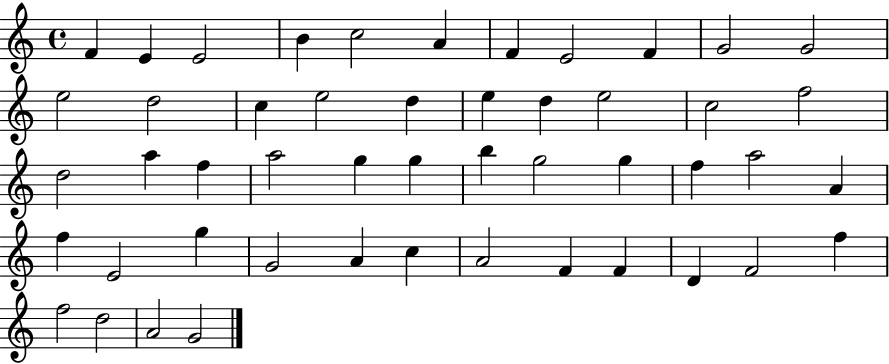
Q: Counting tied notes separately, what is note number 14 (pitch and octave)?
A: C5